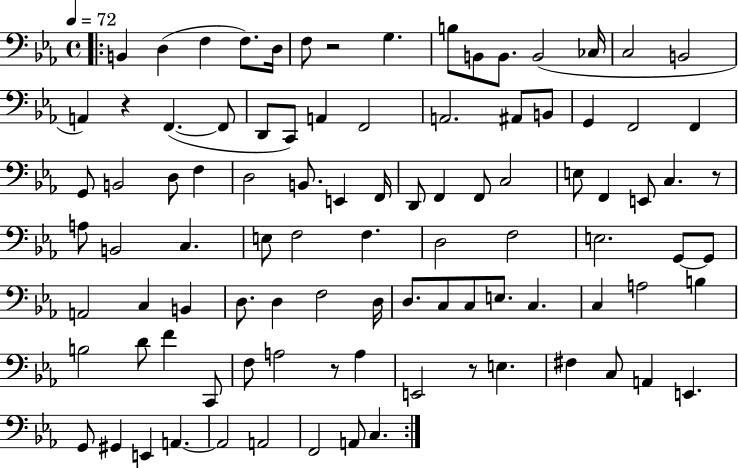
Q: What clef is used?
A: bass